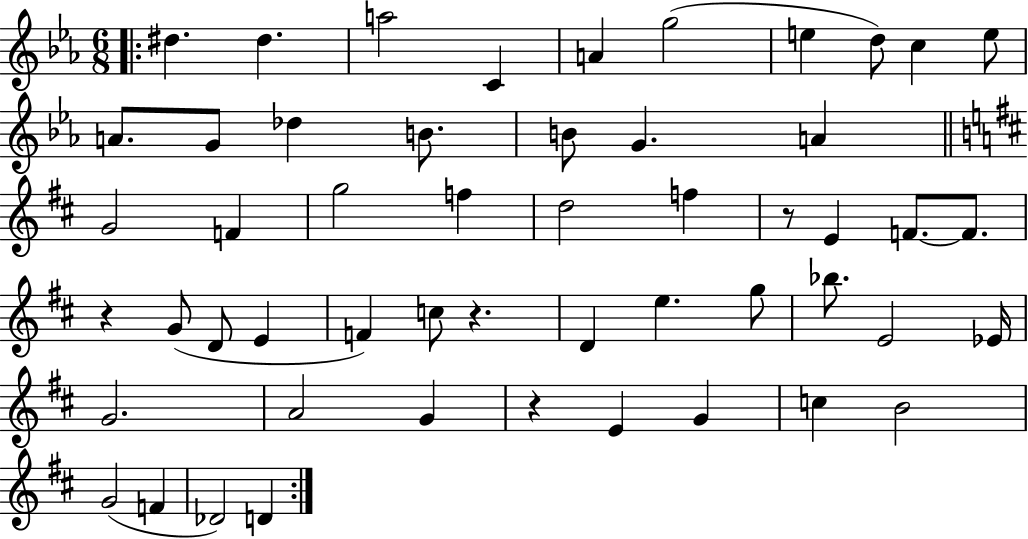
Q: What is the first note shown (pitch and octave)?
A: D#5